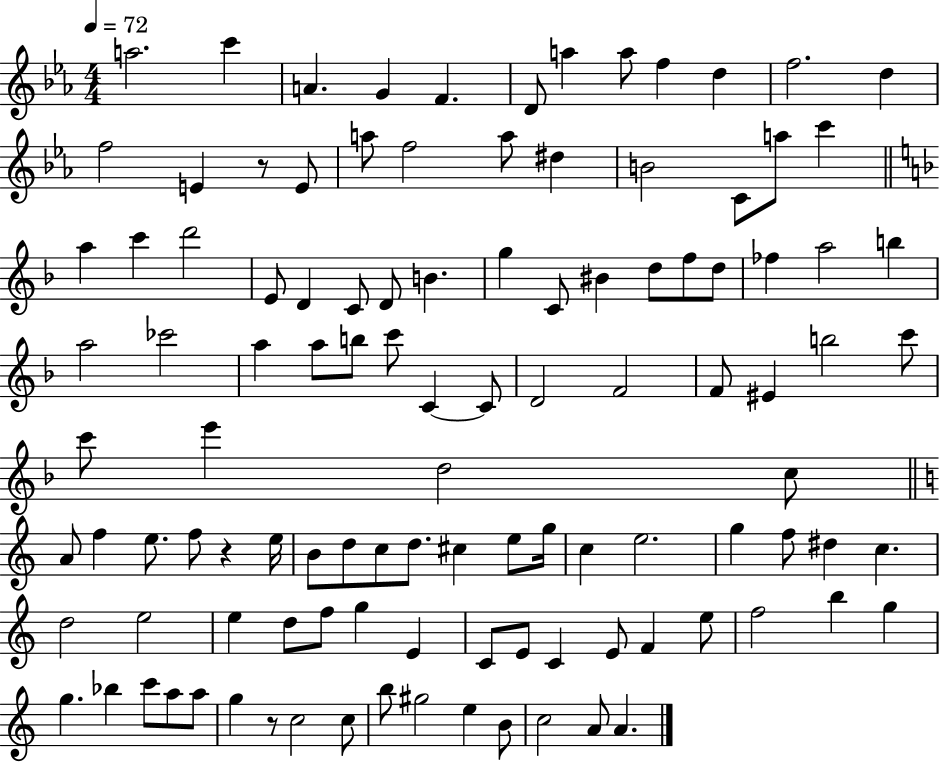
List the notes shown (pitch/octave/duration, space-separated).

A5/h. C6/q A4/q. G4/q F4/q. D4/e A5/q A5/e F5/q D5/q F5/h. D5/q F5/h E4/q R/e E4/e A5/e F5/h A5/e D#5/q B4/h C4/e A5/e C6/q A5/q C6/q D6/h E4/e D4/q C4/e D4/e B4/q. G5/q C4/e B#4/q D5/e F5/e D5/e Fb5/q A5/h B5/q A5/h Cb6/h A5/q A5/e B5/e C6/e C4/q C4/e D4/h F4/h F4/e E#4/q B5/h C6/e C6/e E6/q D5/h C5/e A4/e F5/q E5/e. F5/e R/q E5/s B4/e D5/e C5/e D5/e. C#5/q E5/e G5/s C5/q E5/h. G5/q F5/e D#5/q C5/q. D5/h E5/h E5/q D5/e F5/e G5/q E4/q C4/e E4/e C4/q E4/e F4/q E5/e F5/h B5/q G5/q G5/q. Bb5/q C6/e A5/e A5/e G5/q R/e C5/h C5/e B5/e G#5/h E5/q B4/e C5/h A4/e A4/q.